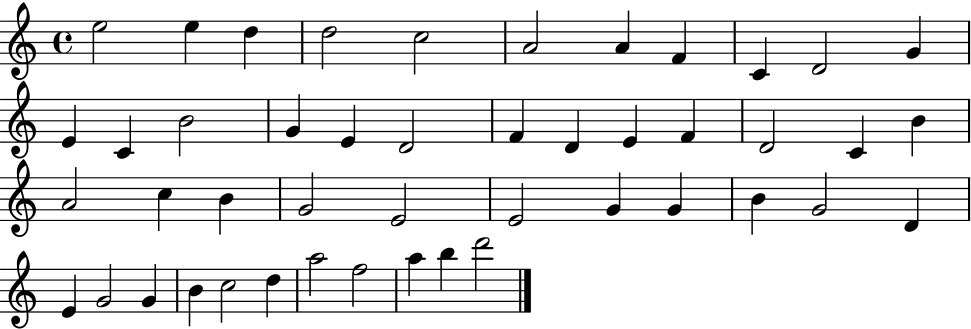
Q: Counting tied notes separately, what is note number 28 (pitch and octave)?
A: G4